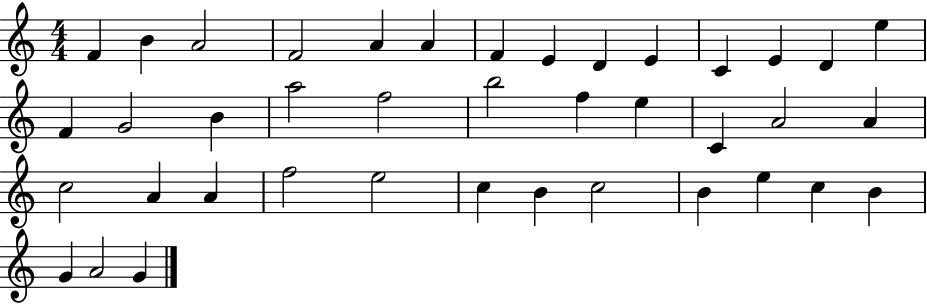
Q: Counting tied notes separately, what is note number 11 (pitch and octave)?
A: C4